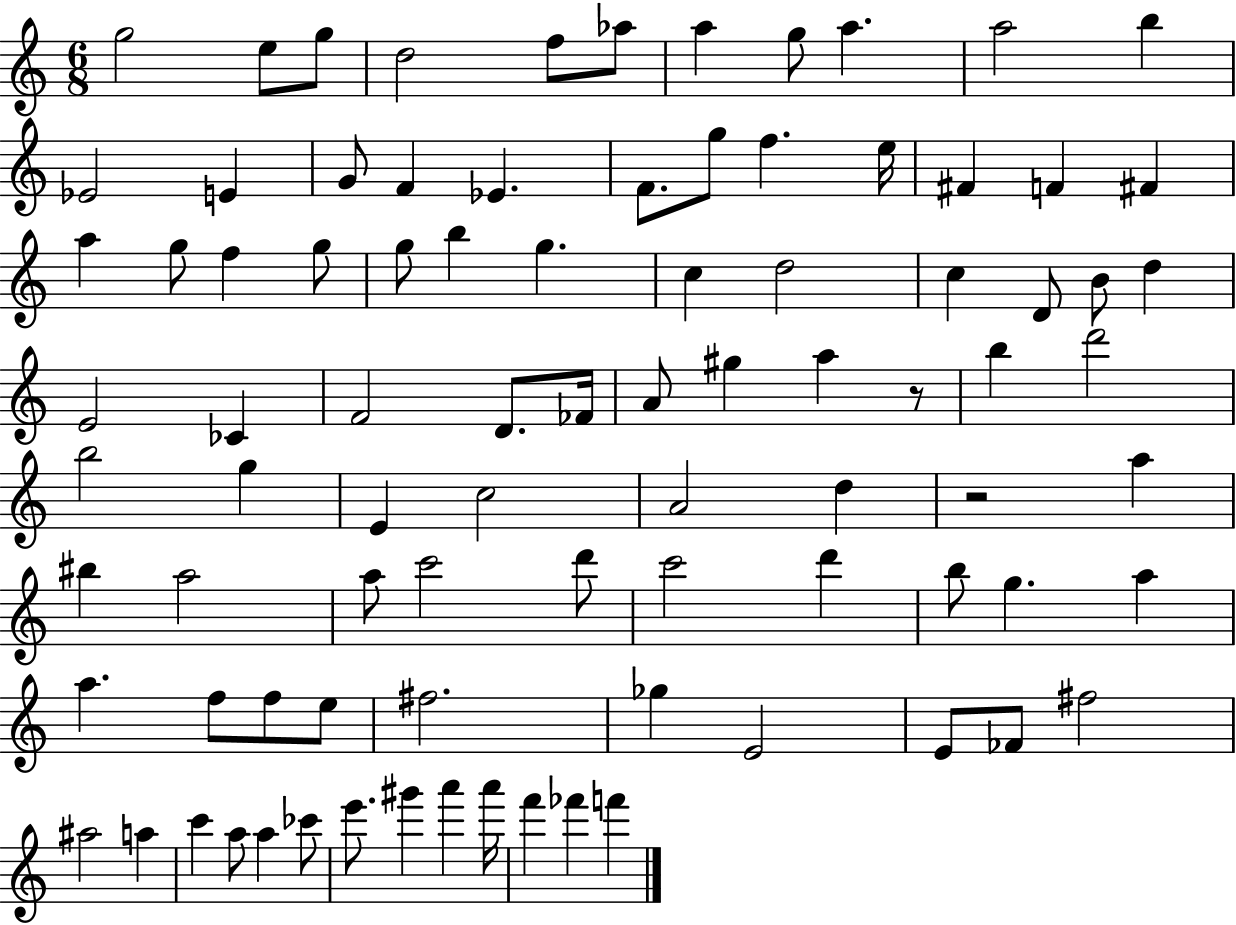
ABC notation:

X:1
T:
M:6/8
L:1/8
K:C
g4 e g | d4 f _a | a2 g a3 | a4 b2 |
_E4 =E2 | G F2 _E3 | F3/2 g f3 e/2 | ^F2 =F2 ^F2 |
a2 g f2 g | g b2 g3 | c2 d4 | c2 D B d2 |
E4 _C2 | F4 D3/2 _F/2 | A ^g2 a2 z | b2 d'4 |
b4 g2 | E2 c4 | A4 d2 | z4 a2 |
^b2 a4 | a c'4 d' | c'4 d'2 | b g3 a2 |
a3 f f e | ^f6 | _g2 E4 | E _F ^f4 |
^a4 =a2 | c'2 a a2 _c' | e'3/2 ^g'2 a'2 a'/2 | f'2 _f'2 =f'2 |]